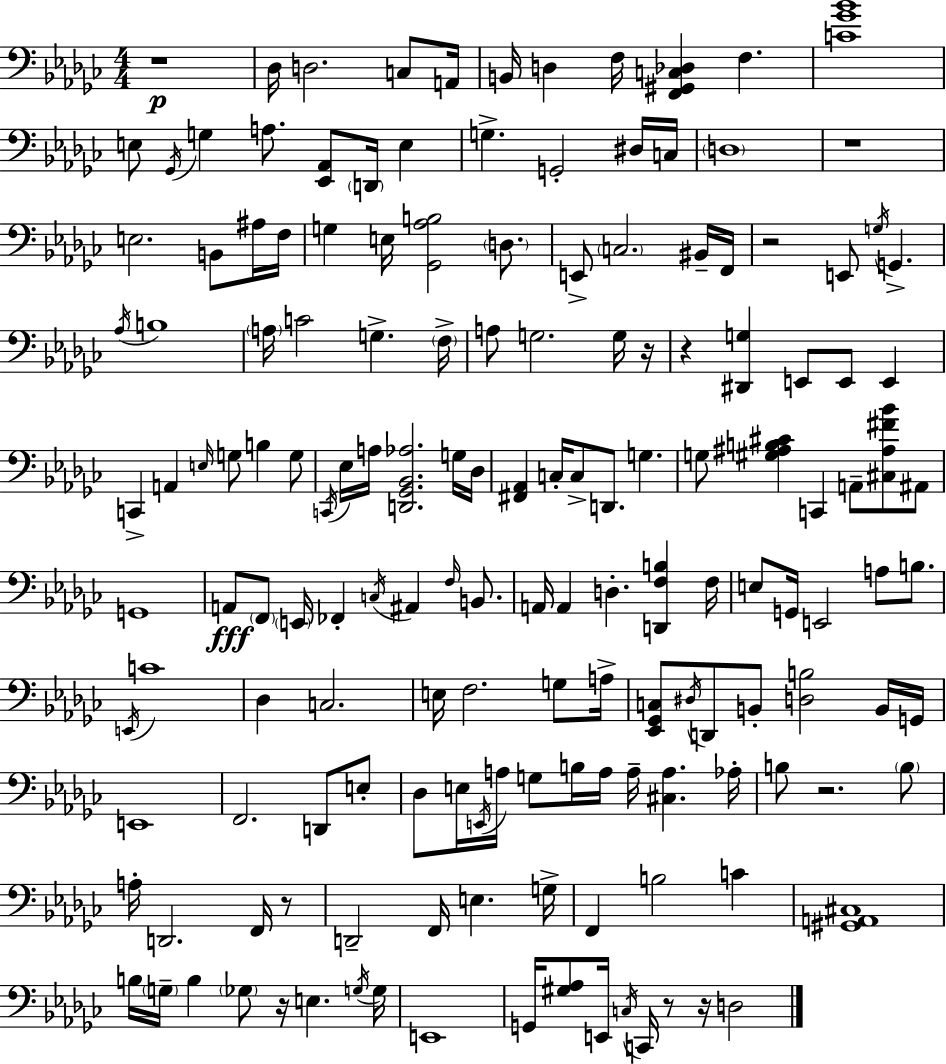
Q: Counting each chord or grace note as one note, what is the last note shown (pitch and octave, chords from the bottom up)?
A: D3